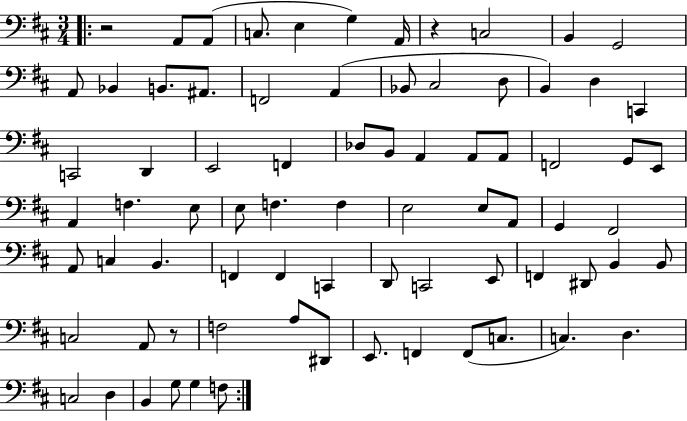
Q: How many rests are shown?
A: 3